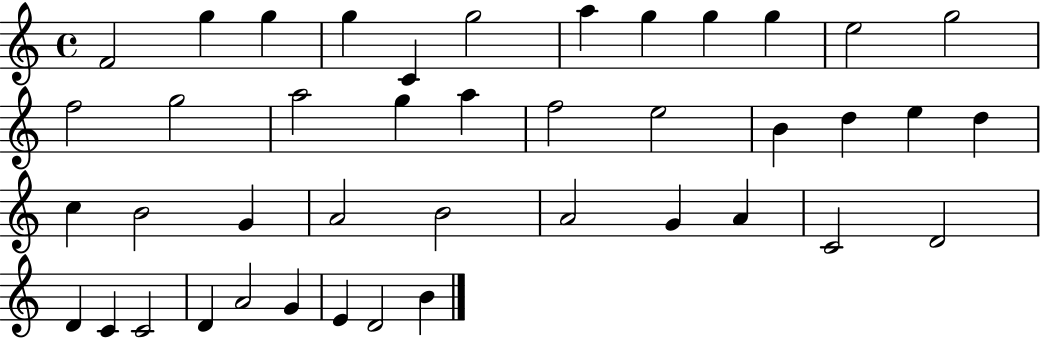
F4/h G5/q G5/q G5/q C4/q G5/h A5/q G5/q G5/q G5/q E5/h G5/h F5/h G5/h A5/h G5/q A5/q F5/h E5/h B4/q D5/q E5/q D5/q C5/q B4/h G4/q A4/h B4/h A4/h G4/q A4/q C4/h D4/h D4/q C4/q C4/h D4/q A4/h G4/q E4/q D4/h B4/q